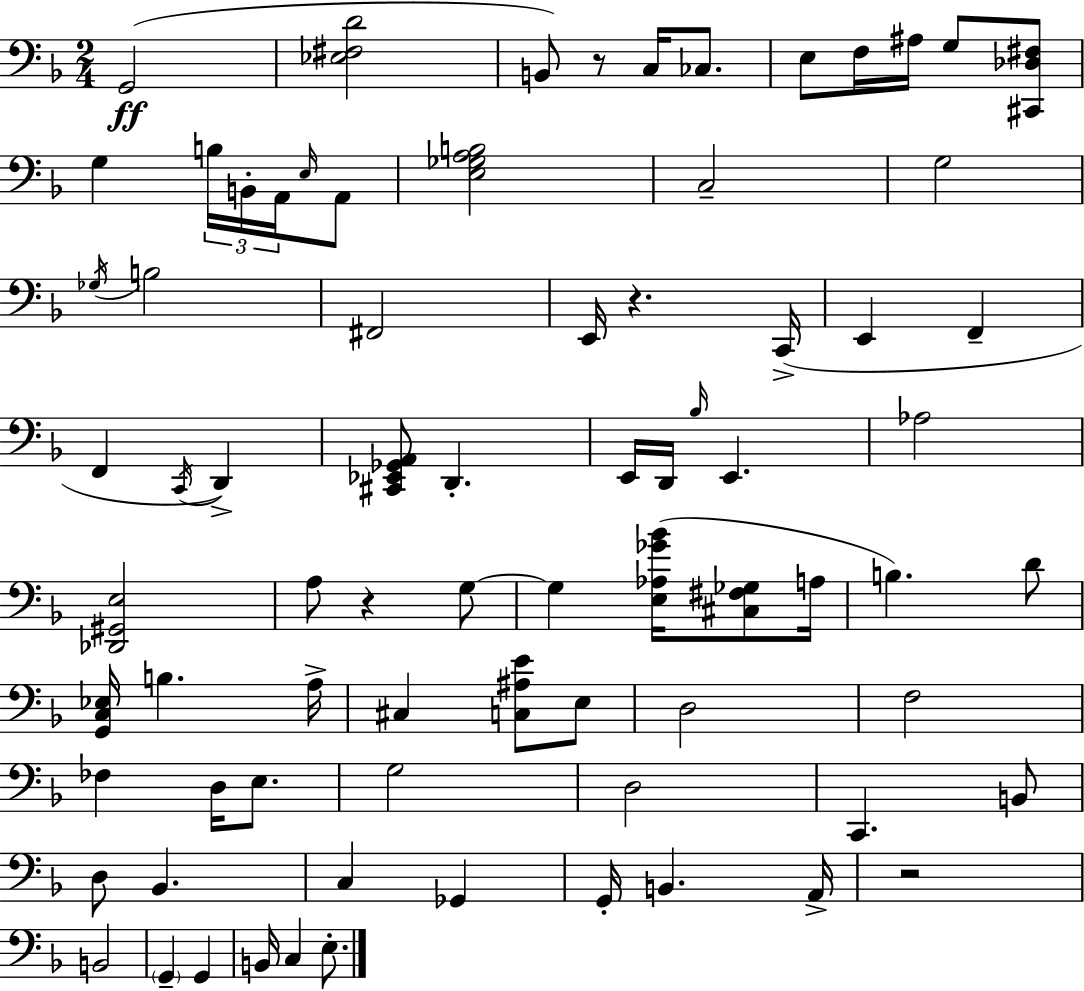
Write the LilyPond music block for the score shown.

{
  \clef bass
  \numericTimeSignature
  \time 2/4
  \key d \minor
  g,2(\ff | <ees fis d'>2 | b,8) r8 c16 ces8. | e8 f16 ais16 g8 <cis, des fis>8 | \break g4 \tuplet 3/2 { b16 b,16-. a,16 } \grace { e16 } a,8 | <e ges a b>2 | c2-- | g2 | \break \acciaccatura { ges16 } b2 | fis,2 | e,16 r4. c,16->( | e,4 f,4-- | \break f,4 \acciaccatura { c,16 }) d,4-> | <cis, ees, ges, a,>8 d,4.-. | e,16 d,16 \grace { bes16 } e,4. | aes2 | \break <des, gis, e>2 | a8 r4 g8~ | g4 <e aes ges' bes'>16( <cis fis ges>8 a16 | b4.) d'8 | \break <g, c ees>16 b4. a16-> | cis4 <c ais e'>8 e8 | d2 | f2 | \break fes4 d16 e8. | g2 | d2 | c,4. b,8 | \break d8 bes,4. | c4 ges,4 | g,16-. b,4. a,16-> | r2 | \break b,2 | \parenthesize g,4-- g,4 | b,16 c4 e8.-. | \bar "|."
}